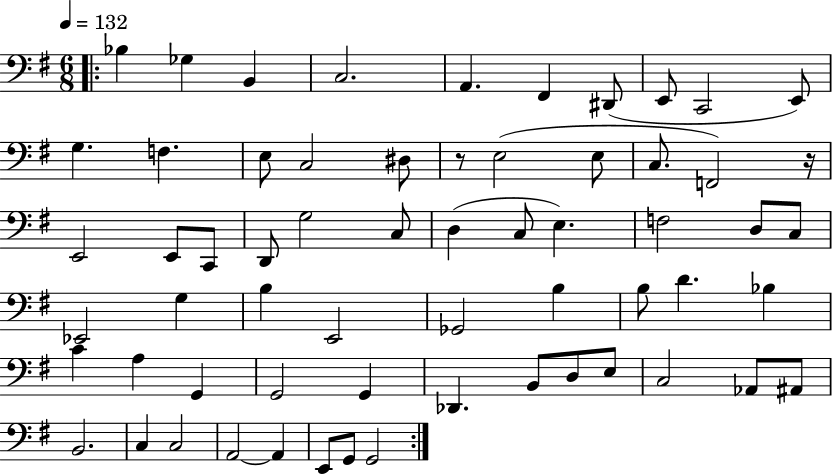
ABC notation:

X:1
T:
M:6/8
L:1/8
Q:1/4=132
K:G clef=bass
|: _B,2 _G,2 =B,,2 | C,6 | A,,3 F,,2 (^D,, | E,, C,,4 E,,) |
G,3 =F,3 | E, C,4 ^D, | z (E,4 E, | C,3/2 =F,,4) z/2 |
E,,4 E,, C,, | D,, G,4 C, | (D,2 C, E,3) | =F,4 D, C, |
_E,,4 G,2 | B,2 E,,4 | _G,,4 B,2 | B, D3 _B,2 |
C2 A,2 G,,2 | G,,4 G,,2 | _D,,3 B,, =D, E, | C,4 _A,, ^A,, |
B,,6 | C,2 C,4 | A,,4- A,,2 | E,, G,, G,,4 :|